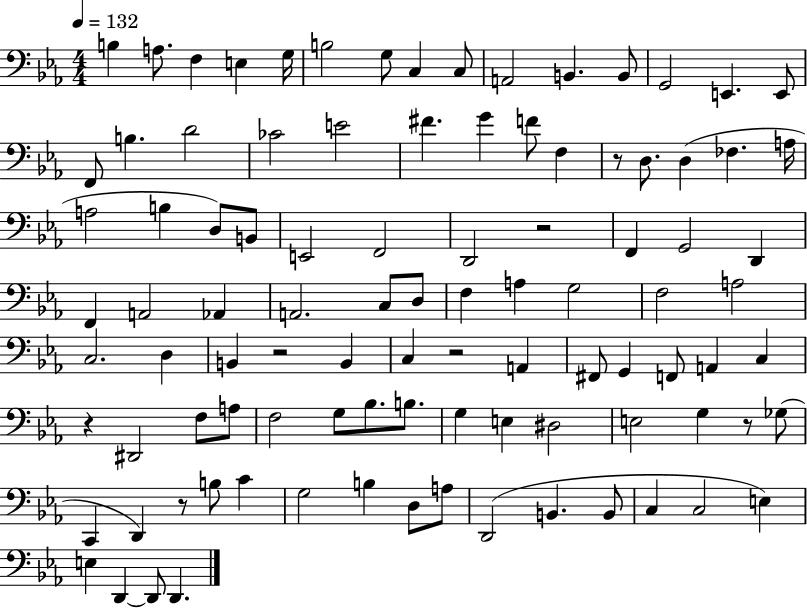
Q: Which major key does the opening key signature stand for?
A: Eb major